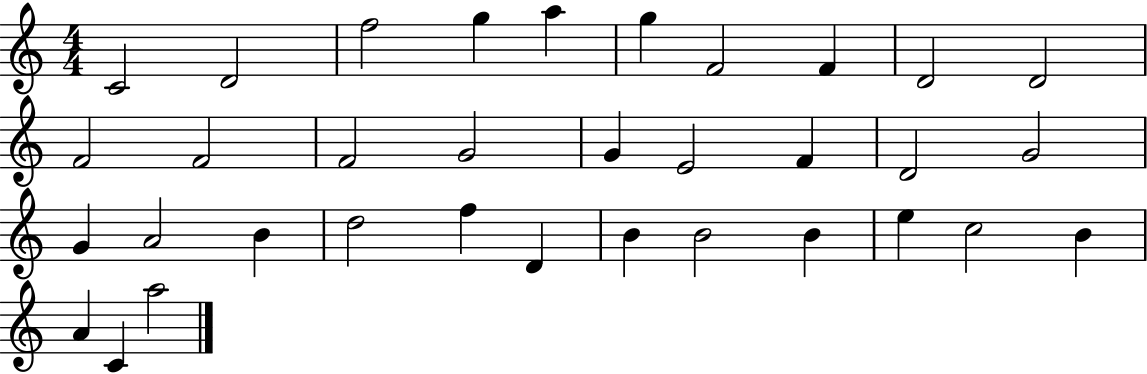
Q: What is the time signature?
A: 4/4